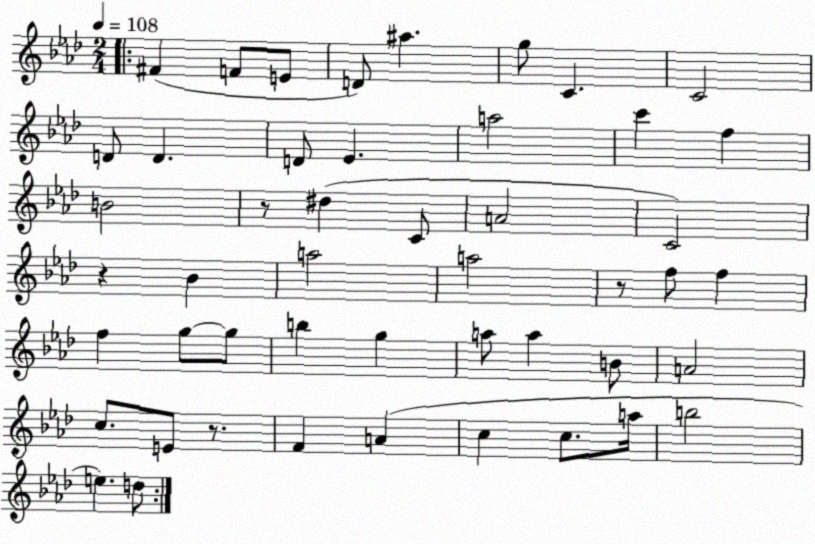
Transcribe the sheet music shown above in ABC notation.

X:1
T:
M:2/4
L:1/8
Q:1/4=108
K:Ab
|: (^F2 =F =E | =D) ^a3 | g C3 | C4 |
=D =D3 | =D E3 | =a4 | c'2 f2 |
=B4 | z (^d2 C | =A4 | C4) |
z2 B2 | =a4 | =a4 | z f f2 |
f2 g- g | =b2 g2 | =a =a2 =B | =A4 |
c3/2 =E z3/2 | F2 (=A2 | c2 c3/2 =a/2 | =b4 |
=e3) =d :|